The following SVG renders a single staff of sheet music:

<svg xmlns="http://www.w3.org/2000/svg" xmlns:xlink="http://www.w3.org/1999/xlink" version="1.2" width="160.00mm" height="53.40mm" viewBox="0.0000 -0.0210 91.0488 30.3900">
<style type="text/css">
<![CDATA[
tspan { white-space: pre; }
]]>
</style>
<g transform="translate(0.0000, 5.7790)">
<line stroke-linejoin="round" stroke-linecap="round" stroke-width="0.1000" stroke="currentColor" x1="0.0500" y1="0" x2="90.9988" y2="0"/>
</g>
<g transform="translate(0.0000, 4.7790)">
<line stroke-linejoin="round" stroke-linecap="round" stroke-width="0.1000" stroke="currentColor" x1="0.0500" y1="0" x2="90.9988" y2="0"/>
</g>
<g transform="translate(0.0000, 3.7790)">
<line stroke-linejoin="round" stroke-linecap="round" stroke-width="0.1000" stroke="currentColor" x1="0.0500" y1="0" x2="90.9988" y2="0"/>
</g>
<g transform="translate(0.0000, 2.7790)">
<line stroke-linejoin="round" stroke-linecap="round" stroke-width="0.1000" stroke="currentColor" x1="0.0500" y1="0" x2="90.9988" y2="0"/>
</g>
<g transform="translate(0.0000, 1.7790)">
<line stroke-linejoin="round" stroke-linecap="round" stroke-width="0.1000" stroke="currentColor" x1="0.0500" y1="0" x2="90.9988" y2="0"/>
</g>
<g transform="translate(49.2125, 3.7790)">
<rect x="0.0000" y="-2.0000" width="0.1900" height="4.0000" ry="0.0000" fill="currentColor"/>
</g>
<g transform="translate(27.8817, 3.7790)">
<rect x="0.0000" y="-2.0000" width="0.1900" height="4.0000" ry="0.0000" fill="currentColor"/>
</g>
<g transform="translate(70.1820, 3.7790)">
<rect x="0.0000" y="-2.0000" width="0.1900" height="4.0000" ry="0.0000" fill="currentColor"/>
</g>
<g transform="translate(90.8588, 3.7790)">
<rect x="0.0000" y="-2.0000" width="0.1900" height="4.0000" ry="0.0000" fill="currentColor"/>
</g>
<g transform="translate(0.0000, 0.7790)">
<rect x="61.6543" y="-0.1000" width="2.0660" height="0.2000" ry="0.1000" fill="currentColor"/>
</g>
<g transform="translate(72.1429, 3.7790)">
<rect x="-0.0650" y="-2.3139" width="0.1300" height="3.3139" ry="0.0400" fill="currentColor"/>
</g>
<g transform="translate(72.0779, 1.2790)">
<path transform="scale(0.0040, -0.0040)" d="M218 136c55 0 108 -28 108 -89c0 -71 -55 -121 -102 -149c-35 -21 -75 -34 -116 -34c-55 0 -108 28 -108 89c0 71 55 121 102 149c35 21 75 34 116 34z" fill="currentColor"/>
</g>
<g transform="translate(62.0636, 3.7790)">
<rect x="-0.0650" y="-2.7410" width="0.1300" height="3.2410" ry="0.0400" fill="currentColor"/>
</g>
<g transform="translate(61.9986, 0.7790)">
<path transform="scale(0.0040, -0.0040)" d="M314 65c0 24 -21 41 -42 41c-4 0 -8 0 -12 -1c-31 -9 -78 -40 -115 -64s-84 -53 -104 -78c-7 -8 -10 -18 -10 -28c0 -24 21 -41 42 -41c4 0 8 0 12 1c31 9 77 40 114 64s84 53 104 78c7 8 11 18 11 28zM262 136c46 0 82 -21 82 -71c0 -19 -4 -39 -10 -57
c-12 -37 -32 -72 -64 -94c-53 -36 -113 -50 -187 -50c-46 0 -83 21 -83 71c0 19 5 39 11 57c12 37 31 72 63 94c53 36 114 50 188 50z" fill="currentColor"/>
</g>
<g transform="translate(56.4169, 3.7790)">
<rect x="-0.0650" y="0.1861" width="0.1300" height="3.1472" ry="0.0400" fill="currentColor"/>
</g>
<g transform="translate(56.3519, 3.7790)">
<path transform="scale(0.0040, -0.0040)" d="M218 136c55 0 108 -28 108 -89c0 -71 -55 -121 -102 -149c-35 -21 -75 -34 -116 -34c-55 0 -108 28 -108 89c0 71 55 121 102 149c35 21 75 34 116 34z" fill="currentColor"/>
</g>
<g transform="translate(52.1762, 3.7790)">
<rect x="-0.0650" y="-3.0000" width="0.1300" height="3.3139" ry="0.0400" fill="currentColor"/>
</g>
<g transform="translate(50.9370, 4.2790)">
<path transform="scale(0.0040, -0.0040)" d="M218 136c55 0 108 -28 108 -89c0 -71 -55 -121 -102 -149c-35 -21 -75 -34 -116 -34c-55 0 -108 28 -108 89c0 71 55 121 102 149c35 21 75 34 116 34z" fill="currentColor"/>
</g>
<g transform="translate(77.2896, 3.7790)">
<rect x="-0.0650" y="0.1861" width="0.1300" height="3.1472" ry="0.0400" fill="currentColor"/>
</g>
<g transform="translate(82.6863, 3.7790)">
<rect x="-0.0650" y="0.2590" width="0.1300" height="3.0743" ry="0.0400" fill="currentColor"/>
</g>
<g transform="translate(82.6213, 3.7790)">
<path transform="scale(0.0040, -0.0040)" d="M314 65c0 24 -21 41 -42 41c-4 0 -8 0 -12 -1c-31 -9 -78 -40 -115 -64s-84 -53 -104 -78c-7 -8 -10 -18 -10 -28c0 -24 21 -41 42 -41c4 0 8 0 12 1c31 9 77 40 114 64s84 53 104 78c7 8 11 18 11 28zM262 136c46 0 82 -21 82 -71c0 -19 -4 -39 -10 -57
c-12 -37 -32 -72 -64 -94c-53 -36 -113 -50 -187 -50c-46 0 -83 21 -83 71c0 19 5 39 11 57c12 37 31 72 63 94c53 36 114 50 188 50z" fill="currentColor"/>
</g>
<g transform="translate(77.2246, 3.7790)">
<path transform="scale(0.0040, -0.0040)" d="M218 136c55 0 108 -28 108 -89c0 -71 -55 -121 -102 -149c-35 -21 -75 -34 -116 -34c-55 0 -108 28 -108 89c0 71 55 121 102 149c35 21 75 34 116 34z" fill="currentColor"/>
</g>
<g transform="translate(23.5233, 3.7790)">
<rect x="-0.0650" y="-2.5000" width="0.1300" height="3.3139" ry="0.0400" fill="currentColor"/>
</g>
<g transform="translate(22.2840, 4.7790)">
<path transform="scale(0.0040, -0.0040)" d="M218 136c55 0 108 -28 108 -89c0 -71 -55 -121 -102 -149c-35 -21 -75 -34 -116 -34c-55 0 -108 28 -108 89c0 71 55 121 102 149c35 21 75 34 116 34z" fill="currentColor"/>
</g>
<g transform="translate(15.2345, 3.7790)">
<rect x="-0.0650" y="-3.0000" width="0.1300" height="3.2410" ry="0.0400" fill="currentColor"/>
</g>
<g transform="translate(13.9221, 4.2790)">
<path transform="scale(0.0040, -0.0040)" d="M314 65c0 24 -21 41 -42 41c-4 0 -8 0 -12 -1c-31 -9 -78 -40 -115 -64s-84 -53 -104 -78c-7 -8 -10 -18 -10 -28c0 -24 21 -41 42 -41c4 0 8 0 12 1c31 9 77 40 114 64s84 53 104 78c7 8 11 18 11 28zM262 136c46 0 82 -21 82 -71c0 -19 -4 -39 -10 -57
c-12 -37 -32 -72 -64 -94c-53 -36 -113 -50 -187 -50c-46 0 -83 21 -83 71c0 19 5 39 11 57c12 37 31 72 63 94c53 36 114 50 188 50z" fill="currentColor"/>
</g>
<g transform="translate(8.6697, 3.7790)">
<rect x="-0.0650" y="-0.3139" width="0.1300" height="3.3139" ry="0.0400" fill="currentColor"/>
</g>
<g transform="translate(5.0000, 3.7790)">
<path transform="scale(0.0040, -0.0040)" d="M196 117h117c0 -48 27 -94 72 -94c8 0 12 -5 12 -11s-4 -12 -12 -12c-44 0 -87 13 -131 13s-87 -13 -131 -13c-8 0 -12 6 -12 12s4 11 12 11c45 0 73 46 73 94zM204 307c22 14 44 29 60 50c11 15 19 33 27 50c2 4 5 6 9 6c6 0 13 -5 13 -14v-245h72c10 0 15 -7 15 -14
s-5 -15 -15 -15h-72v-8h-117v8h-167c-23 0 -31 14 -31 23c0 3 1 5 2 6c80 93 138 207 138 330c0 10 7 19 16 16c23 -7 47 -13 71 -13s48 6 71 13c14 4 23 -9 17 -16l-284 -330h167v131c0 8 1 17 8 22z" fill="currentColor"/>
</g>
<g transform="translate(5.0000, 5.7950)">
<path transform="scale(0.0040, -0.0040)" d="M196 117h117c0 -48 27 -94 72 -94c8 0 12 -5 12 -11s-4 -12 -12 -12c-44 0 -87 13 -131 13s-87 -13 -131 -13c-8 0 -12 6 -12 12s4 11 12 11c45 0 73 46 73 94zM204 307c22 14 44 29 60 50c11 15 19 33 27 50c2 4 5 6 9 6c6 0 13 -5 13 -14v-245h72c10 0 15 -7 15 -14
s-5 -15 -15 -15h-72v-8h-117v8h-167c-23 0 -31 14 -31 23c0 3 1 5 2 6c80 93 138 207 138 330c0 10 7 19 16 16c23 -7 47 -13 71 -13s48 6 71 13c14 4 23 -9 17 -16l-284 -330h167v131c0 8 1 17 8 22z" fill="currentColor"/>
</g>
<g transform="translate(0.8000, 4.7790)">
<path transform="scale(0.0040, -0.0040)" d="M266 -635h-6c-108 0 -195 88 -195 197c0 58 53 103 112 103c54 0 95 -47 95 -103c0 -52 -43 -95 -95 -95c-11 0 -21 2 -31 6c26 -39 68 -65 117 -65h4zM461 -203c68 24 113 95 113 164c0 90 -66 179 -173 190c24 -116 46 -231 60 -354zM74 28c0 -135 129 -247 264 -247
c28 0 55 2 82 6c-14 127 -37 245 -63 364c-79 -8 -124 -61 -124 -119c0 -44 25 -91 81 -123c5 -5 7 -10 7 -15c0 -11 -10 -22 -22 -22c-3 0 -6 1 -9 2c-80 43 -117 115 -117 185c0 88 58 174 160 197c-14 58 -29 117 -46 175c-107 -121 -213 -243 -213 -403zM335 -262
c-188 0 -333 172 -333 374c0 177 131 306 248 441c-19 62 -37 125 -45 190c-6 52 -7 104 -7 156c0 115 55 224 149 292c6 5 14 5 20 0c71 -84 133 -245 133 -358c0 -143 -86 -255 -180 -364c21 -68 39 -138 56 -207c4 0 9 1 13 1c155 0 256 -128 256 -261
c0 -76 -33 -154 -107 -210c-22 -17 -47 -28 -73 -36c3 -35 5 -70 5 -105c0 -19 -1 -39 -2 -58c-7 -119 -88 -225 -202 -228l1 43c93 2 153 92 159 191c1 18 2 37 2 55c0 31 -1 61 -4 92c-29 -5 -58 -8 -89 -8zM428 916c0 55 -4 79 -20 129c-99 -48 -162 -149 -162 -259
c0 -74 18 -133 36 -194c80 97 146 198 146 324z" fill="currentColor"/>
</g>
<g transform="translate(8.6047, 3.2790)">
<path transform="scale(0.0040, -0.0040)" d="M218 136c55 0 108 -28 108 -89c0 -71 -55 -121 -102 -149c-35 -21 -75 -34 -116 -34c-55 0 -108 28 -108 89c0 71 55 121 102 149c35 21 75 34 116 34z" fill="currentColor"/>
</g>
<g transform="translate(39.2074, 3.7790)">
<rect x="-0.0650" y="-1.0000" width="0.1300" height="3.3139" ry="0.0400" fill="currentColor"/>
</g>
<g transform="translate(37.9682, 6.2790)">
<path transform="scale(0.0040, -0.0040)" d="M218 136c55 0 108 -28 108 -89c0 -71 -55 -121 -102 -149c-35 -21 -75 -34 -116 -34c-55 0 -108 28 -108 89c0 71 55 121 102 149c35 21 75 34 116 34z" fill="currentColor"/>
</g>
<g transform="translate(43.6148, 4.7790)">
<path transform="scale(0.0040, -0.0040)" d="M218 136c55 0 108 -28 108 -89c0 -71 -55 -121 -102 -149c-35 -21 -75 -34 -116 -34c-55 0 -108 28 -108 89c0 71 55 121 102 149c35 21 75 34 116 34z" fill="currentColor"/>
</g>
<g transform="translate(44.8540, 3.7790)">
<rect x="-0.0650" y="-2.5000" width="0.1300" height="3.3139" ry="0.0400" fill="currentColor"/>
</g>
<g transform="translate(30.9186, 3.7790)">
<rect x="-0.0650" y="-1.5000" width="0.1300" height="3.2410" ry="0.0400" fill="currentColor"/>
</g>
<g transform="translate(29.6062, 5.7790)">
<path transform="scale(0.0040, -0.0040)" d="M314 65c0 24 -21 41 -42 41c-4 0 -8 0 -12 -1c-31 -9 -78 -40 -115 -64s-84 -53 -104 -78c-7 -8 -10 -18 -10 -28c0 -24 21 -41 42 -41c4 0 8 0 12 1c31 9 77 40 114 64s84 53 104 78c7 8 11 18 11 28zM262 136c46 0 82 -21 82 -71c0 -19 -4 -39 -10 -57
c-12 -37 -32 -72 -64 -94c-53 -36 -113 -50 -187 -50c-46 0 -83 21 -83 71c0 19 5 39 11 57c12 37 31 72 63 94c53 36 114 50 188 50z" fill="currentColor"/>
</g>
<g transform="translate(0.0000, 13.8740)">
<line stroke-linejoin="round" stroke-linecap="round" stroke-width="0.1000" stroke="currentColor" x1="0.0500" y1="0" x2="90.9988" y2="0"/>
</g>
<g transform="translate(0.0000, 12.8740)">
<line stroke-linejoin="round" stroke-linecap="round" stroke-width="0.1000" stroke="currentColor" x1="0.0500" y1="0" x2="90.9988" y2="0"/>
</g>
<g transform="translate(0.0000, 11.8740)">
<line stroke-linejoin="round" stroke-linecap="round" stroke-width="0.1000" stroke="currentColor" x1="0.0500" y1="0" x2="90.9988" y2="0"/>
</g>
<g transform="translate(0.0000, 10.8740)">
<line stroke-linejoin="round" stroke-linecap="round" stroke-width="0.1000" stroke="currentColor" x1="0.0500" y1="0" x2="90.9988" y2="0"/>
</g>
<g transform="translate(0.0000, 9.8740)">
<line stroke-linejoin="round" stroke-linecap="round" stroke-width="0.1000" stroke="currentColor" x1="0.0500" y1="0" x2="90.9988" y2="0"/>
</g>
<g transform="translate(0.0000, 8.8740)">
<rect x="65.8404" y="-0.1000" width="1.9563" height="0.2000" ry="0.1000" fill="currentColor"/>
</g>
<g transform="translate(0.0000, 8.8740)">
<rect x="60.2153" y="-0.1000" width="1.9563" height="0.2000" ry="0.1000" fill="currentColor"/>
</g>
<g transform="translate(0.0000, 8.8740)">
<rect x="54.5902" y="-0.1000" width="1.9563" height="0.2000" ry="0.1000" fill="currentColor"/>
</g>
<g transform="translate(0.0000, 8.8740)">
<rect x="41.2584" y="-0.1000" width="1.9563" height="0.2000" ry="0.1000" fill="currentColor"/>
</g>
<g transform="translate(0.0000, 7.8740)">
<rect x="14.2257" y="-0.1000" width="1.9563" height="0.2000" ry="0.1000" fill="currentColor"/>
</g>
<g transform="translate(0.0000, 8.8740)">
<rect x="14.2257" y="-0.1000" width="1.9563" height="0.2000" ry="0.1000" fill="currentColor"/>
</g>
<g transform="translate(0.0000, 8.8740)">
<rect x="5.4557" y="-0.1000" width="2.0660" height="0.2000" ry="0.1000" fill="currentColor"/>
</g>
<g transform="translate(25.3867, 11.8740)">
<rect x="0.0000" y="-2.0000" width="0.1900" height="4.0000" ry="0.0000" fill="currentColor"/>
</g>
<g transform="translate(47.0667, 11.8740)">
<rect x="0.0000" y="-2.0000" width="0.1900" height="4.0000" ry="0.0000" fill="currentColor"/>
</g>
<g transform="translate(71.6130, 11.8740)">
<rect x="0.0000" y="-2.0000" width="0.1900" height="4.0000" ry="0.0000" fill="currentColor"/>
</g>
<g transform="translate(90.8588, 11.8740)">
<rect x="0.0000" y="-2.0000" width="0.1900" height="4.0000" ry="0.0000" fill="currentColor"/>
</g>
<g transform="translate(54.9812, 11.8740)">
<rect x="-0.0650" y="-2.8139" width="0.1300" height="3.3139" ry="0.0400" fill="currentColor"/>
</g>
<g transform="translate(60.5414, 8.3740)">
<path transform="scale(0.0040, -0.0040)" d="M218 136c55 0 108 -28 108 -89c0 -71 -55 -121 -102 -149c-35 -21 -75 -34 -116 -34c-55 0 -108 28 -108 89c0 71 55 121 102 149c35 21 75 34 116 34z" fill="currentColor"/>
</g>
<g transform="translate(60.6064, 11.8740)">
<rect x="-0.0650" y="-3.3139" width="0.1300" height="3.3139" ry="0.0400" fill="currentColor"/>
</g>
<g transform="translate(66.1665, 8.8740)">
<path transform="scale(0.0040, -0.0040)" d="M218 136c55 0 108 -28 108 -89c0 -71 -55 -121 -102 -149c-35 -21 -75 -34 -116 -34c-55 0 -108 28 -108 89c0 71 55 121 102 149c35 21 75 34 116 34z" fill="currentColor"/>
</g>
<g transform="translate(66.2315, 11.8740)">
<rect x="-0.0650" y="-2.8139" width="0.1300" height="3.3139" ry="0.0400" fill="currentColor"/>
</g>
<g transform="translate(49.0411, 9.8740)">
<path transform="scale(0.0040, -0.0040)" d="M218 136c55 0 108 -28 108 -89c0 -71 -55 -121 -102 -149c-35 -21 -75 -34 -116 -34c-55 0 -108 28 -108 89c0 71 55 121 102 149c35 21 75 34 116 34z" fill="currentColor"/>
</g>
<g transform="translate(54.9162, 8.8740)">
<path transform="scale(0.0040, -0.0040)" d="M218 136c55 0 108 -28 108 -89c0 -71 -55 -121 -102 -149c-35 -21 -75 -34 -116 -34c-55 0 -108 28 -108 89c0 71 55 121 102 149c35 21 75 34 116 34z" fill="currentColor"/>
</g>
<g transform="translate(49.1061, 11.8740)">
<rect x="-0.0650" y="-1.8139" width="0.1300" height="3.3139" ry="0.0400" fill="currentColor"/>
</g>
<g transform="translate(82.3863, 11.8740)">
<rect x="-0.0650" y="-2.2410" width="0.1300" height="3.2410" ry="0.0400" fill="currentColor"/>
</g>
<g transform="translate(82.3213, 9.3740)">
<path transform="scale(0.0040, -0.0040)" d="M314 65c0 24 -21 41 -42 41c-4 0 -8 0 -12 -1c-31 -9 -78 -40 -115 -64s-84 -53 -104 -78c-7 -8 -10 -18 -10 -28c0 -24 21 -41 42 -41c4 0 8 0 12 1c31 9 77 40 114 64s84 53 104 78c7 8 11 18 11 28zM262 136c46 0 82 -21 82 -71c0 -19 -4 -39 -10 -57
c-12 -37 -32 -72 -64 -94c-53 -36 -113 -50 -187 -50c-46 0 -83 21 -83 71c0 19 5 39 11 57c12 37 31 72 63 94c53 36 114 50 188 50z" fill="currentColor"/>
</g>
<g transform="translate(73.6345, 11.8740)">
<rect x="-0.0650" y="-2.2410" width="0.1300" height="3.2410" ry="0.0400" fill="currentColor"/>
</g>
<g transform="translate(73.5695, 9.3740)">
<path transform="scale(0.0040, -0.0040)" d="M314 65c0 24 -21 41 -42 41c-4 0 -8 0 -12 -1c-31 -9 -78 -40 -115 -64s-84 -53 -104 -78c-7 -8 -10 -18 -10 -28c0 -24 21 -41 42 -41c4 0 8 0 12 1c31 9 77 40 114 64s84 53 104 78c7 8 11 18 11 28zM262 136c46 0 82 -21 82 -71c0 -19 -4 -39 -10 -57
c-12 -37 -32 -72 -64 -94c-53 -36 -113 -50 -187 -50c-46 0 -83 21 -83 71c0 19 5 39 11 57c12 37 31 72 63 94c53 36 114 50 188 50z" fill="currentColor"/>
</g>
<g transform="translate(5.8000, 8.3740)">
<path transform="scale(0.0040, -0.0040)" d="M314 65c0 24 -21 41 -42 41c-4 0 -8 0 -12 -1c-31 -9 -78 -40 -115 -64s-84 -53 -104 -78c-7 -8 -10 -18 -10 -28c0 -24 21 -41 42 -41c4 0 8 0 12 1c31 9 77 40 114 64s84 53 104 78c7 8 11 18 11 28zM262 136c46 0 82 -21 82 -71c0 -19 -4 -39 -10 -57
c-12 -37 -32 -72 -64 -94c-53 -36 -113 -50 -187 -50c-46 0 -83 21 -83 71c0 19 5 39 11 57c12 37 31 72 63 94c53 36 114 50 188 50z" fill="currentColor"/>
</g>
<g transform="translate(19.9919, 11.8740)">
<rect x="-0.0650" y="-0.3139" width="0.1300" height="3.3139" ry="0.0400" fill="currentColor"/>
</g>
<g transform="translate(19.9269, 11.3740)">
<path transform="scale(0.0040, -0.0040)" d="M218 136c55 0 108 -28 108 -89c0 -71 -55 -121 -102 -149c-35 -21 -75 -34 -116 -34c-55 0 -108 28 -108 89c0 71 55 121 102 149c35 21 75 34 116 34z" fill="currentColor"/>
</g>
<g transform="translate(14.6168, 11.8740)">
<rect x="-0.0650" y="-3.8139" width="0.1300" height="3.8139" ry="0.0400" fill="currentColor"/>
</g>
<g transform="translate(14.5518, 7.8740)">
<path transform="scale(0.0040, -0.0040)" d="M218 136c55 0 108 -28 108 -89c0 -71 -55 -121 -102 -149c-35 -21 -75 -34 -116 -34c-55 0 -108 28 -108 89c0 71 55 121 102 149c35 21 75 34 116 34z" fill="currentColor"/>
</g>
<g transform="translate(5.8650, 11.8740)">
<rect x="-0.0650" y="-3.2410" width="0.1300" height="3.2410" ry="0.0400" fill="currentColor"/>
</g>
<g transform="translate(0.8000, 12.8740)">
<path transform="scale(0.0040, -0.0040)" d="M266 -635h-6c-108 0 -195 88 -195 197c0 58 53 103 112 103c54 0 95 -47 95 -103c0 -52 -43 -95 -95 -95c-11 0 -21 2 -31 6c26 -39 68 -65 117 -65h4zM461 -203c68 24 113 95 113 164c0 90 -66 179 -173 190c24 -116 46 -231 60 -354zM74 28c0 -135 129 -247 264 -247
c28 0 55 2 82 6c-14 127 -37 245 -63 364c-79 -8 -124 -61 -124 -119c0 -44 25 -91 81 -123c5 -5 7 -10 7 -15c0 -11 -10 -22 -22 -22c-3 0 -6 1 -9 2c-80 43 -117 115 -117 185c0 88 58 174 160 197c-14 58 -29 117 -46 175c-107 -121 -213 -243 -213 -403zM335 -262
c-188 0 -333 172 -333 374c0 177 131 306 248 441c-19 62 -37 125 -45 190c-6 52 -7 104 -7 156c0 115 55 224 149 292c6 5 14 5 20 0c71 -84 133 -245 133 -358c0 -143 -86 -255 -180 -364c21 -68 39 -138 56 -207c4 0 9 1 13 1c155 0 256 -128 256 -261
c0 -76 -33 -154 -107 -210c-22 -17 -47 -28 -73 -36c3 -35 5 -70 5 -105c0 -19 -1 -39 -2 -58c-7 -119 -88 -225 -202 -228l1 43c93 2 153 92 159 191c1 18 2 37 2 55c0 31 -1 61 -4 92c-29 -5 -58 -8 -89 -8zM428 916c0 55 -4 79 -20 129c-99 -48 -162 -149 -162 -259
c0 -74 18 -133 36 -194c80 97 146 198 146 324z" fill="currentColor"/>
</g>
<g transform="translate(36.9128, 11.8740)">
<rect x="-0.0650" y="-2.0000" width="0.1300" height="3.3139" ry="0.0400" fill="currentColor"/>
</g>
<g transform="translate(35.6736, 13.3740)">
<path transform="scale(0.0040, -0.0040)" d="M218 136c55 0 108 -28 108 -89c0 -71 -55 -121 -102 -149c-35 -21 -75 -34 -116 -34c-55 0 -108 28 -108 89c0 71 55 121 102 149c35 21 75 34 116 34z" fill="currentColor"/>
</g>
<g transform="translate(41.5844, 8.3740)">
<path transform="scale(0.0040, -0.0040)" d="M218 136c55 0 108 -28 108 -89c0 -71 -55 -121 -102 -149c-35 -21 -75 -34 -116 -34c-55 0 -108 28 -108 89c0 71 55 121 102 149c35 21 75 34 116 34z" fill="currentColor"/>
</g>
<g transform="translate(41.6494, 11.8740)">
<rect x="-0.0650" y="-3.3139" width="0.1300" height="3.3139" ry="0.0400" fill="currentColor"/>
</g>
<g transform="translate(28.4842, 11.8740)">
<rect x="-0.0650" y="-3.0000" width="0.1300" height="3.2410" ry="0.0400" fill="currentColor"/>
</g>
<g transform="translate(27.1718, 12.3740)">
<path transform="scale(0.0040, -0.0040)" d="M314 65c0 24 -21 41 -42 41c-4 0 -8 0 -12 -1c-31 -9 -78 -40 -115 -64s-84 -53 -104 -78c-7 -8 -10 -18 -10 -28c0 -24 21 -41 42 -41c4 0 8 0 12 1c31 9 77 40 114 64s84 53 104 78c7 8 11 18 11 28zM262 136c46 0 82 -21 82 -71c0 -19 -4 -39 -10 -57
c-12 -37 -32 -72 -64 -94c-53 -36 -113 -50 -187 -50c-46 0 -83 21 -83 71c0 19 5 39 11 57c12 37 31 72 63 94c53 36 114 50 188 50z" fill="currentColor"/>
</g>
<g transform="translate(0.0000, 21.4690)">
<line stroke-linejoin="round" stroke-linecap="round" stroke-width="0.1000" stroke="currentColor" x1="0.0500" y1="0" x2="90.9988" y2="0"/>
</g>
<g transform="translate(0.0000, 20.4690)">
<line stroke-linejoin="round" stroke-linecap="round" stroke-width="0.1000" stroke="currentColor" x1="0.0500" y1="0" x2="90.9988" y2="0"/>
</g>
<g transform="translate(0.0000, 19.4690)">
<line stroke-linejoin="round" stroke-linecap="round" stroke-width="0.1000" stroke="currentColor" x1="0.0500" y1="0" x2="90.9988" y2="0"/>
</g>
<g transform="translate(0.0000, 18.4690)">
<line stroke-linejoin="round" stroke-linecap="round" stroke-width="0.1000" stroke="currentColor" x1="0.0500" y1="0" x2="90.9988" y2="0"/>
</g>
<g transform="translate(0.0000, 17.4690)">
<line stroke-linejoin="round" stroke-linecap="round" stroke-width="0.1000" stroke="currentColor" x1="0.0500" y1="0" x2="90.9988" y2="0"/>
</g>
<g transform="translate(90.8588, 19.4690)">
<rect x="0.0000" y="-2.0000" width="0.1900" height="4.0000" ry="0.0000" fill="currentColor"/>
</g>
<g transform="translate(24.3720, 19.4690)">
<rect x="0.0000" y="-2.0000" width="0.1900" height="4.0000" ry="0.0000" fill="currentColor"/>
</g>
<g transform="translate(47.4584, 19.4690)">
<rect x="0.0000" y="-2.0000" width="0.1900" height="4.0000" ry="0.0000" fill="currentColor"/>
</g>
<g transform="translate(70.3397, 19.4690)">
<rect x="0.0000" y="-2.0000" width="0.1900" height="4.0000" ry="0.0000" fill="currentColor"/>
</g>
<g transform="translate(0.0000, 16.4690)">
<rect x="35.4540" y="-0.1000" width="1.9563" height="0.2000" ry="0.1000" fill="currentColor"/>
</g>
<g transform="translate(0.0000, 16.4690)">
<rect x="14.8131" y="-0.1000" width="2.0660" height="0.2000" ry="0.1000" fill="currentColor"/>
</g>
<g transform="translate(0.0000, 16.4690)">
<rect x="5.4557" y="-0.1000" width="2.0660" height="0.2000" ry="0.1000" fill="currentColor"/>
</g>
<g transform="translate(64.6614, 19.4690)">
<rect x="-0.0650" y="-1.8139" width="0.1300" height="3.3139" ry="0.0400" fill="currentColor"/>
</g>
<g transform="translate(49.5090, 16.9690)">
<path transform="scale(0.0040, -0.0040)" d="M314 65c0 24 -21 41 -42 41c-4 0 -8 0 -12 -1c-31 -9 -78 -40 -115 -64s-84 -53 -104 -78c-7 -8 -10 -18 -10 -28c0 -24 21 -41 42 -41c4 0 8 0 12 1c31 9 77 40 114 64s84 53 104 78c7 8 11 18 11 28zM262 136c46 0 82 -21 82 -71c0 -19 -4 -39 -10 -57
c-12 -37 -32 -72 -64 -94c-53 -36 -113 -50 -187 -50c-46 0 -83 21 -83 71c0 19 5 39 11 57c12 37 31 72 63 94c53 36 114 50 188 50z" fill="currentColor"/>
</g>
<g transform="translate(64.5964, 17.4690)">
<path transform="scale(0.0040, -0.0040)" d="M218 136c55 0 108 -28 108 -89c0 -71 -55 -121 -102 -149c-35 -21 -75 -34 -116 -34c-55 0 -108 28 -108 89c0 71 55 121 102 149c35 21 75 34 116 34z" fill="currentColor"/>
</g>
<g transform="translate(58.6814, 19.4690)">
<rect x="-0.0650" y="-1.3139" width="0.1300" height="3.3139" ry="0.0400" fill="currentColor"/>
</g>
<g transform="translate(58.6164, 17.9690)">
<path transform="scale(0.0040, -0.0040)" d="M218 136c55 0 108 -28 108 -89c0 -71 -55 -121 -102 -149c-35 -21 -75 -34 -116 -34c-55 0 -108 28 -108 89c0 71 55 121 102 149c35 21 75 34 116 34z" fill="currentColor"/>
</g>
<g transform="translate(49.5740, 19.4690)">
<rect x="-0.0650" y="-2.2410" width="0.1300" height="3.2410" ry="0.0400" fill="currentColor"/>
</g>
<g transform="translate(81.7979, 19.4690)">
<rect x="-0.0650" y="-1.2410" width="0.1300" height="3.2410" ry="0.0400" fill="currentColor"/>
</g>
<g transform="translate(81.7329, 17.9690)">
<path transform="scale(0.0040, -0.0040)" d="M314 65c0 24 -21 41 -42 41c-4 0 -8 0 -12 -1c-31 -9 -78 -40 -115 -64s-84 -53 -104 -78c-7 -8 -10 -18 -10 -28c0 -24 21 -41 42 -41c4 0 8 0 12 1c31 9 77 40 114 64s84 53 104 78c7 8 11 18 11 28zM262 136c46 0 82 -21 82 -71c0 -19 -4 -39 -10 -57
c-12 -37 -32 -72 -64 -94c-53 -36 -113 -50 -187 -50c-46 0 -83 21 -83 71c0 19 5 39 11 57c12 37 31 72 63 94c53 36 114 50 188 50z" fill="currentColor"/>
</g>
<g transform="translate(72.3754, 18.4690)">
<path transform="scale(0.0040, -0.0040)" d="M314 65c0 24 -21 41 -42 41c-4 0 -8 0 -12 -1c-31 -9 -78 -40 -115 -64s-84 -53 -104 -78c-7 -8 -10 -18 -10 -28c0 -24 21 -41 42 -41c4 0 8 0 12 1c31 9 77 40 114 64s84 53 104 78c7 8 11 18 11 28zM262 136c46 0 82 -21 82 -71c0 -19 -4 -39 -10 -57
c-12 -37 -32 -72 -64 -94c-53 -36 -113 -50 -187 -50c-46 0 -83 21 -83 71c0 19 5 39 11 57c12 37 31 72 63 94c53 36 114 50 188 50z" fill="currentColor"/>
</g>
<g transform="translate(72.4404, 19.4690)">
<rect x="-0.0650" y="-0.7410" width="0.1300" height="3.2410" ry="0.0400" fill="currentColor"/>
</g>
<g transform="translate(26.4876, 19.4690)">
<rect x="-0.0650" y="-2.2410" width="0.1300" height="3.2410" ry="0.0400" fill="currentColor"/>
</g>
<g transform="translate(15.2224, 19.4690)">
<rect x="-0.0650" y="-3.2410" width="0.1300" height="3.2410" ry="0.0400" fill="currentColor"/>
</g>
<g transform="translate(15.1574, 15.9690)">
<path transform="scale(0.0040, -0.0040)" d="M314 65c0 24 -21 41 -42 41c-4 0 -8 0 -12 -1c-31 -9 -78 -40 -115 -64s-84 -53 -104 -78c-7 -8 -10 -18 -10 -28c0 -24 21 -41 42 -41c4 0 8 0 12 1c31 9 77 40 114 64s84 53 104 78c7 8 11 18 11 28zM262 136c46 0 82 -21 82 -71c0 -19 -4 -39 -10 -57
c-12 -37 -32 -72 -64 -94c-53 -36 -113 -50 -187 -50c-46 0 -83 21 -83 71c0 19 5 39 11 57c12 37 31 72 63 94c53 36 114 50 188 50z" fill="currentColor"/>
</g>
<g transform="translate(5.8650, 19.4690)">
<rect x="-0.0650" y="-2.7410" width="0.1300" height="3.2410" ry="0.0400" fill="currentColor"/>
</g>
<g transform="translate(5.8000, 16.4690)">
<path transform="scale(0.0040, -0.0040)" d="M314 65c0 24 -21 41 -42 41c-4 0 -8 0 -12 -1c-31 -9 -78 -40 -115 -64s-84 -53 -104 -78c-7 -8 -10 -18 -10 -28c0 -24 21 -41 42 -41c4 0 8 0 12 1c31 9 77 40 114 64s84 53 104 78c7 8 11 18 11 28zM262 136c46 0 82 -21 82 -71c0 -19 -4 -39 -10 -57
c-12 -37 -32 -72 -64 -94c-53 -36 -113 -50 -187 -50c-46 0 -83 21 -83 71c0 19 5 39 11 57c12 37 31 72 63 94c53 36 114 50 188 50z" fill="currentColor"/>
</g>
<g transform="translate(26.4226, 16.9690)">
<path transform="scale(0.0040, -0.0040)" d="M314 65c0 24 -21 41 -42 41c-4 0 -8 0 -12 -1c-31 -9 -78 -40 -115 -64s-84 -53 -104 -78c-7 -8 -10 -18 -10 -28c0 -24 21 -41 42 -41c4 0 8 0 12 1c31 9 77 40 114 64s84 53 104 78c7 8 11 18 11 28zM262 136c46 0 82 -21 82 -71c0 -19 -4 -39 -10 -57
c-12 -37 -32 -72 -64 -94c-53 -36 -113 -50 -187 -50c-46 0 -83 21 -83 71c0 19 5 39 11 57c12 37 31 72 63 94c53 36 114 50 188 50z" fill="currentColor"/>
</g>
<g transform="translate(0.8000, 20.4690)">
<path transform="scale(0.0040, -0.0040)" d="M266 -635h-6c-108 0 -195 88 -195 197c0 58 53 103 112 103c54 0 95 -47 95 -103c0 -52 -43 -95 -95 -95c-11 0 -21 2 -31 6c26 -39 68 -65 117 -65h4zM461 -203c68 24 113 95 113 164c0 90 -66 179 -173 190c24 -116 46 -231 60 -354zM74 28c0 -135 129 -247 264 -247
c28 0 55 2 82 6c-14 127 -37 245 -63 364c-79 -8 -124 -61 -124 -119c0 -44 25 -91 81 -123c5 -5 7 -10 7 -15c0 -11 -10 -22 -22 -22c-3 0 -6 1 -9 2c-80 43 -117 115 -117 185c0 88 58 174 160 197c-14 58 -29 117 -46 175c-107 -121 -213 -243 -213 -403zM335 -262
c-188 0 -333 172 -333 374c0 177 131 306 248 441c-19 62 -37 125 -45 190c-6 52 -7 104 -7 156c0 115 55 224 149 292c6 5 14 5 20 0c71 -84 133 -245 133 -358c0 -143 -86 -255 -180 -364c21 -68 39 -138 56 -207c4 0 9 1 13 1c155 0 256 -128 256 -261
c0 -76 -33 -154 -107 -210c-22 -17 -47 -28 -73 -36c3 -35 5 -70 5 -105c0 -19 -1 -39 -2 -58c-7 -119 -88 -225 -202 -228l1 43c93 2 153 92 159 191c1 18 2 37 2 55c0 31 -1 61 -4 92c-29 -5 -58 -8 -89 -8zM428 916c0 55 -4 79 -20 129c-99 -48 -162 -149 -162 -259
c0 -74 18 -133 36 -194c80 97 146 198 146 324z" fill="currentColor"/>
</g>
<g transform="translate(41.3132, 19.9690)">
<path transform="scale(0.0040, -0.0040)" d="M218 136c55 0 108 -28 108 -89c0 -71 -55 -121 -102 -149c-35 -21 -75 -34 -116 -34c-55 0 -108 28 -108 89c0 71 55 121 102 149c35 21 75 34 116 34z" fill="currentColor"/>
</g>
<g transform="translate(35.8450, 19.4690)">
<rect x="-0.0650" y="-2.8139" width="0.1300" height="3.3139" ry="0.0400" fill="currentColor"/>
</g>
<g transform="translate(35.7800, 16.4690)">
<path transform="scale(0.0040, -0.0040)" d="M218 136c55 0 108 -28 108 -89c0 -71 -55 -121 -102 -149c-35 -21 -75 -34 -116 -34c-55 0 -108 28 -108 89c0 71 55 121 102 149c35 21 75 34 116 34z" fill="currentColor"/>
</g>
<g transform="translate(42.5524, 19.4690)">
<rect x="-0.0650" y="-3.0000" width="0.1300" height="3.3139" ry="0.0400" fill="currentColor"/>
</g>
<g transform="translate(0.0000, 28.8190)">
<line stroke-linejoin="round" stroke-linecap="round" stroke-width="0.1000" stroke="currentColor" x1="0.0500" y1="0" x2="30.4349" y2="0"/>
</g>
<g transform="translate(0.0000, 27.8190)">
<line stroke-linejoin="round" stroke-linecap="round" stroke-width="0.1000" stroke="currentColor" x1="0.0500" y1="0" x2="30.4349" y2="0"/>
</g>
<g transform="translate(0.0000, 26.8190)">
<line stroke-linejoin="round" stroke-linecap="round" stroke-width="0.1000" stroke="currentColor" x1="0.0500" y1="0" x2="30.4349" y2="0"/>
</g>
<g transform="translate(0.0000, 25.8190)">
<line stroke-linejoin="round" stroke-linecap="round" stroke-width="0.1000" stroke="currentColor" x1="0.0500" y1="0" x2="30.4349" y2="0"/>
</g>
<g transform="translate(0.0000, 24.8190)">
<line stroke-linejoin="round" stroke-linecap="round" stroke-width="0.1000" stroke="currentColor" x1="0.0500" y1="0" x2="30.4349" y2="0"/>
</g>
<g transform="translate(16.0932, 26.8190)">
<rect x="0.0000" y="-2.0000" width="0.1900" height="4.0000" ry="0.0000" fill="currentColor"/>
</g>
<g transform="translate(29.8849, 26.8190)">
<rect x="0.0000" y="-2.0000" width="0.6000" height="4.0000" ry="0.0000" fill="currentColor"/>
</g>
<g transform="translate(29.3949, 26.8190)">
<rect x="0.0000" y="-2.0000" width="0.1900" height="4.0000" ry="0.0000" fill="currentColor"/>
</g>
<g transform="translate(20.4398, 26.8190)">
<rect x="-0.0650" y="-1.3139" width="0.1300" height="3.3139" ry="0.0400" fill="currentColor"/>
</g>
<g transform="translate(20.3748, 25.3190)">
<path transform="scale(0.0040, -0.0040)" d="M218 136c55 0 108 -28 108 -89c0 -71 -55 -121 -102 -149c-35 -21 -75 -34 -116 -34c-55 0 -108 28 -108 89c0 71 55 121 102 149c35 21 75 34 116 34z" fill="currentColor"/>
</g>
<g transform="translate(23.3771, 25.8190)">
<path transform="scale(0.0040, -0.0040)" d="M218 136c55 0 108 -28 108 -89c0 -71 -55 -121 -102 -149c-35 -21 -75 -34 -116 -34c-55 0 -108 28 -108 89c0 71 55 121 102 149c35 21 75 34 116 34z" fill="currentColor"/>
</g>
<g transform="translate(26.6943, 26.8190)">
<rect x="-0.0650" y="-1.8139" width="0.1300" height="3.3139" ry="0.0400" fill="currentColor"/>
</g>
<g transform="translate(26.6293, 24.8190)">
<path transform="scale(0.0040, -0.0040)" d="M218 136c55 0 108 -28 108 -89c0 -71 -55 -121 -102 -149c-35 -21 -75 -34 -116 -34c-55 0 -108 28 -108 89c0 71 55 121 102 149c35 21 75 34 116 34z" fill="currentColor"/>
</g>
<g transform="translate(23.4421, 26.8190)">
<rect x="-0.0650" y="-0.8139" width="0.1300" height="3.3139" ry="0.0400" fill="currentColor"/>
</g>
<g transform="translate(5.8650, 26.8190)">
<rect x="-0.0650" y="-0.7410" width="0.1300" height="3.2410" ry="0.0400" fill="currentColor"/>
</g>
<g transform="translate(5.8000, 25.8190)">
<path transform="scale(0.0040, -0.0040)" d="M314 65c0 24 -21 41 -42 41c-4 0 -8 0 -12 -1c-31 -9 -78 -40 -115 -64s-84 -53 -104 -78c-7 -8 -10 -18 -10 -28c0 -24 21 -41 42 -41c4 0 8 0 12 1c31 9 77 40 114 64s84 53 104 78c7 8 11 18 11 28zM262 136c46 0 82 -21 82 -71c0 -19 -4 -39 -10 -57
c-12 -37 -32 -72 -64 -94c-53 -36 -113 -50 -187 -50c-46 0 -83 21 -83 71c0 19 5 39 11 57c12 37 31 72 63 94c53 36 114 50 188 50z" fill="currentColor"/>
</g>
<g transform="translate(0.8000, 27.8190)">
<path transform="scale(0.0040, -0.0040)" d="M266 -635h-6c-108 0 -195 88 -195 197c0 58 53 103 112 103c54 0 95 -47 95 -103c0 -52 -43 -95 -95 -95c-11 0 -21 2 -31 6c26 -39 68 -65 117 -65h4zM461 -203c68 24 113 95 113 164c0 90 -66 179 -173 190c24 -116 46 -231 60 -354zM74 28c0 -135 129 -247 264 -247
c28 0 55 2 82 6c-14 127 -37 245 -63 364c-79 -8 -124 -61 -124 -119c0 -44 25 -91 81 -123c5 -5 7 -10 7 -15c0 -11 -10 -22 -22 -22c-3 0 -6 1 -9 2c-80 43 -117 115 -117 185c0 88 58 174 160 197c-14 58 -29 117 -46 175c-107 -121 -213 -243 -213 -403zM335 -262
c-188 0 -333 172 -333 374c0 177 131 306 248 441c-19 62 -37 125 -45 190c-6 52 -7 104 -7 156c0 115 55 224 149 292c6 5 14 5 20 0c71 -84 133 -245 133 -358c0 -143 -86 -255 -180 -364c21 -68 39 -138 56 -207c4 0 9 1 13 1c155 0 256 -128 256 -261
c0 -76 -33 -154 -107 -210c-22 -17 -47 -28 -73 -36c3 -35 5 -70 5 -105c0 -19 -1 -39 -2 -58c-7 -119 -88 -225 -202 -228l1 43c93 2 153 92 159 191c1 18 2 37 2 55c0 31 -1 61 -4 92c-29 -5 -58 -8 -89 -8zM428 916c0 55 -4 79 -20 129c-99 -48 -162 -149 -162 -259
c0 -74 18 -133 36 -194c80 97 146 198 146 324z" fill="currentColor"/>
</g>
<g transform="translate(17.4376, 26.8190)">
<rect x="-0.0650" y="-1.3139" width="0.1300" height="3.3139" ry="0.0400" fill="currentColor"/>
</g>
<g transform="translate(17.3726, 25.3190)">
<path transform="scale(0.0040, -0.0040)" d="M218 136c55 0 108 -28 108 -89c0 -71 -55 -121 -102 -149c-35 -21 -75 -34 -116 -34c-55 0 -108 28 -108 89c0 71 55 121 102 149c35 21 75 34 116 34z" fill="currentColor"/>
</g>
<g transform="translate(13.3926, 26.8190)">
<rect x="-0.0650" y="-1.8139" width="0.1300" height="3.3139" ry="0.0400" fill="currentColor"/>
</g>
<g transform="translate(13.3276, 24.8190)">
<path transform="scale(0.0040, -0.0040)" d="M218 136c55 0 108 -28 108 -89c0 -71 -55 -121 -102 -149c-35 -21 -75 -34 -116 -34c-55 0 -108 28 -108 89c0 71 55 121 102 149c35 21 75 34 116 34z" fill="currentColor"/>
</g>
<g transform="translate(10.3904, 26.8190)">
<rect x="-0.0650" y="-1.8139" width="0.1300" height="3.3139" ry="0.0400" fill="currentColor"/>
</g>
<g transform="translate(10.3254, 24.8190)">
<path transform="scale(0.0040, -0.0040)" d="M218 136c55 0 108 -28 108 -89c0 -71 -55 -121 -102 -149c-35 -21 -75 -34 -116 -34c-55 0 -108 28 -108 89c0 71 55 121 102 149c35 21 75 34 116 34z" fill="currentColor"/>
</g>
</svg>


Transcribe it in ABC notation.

X:1
T:
M:4/4
L:1/8
K:C
c2 A4 G2 | E4 D2 G2 | A2 B2 a4 | g2 B2 B4 |
b4 c'2 c2 | A4 F2 b2 | f2 a2 b2 a2 | g4 g4 |
a4 b4 | g4 a2 A2 | g4 e2 f2 | d4 e4 |
d4 f2 f2 | e2 e2 d2 f2 |]